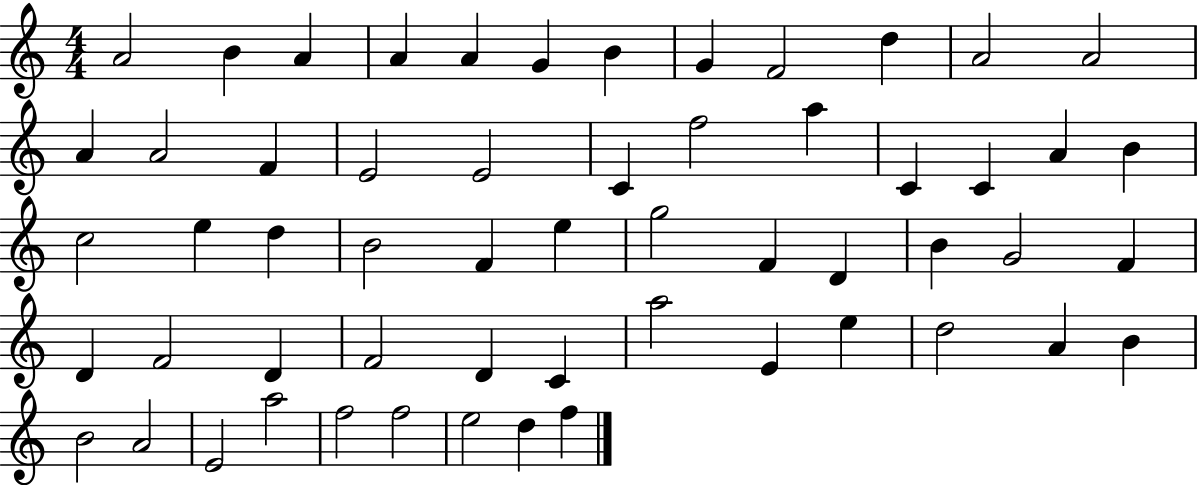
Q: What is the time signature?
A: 4/4